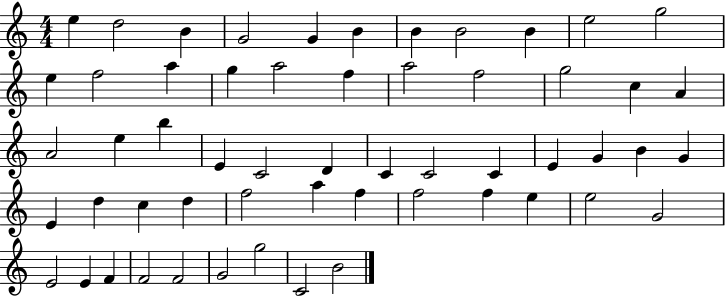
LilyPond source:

{
  \clef treble
  \numericTimeSignature
  \time 4/4
  \key c \major
  e''4 d''2 b'4 | g'2 g'4 b'4 | b'4 b'2 b'4 | e''2 g''2 | \break e''4 f''2 a''4 | g''4 a''2 f''4 | a''2 f''2 | g''2 c''4 a'4 | \break a'2 e''4 b''4 | e'4 c'2 d'4 | c'4 c'2 c'4 | e'4 g'4 b'4 g'4 | \break e'4 d''4 c''4 d''4 | f''2 a''4 f''4 | f''2 f''4 e''4 | e''2 g'2 | \break e'2 e'4 f'4 | f'2 f'2 | g'2 g''2 | c'2 b'2 | \break \bar "|."
}